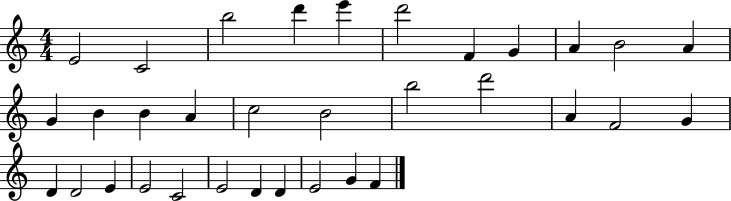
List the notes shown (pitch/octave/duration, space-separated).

E4/h C4/h B5/h D6/q E6/q D6/h F4/q G4/q A4/q B4/h A4/q G4/q B4/q B4/q A4/q C5/h B4/h B5/h D6/h A4/q F4/h G4/q D4/q D4/h E4/q E4/h C4/h E4/h D4/q D4/q E4/h G4/q F4/q